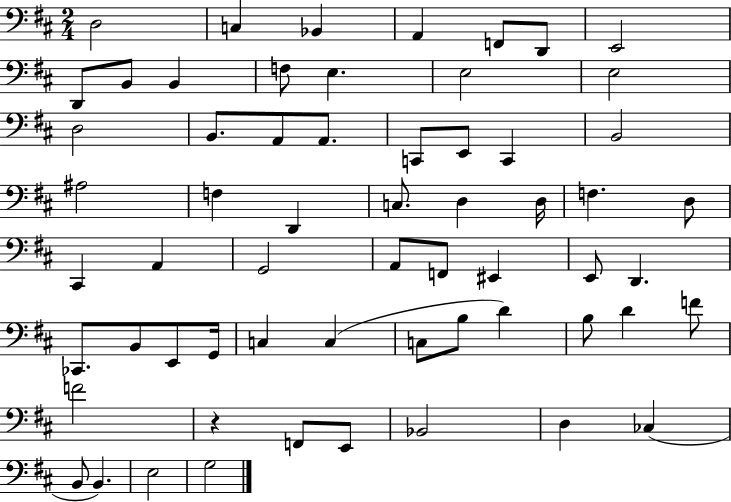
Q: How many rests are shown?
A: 1